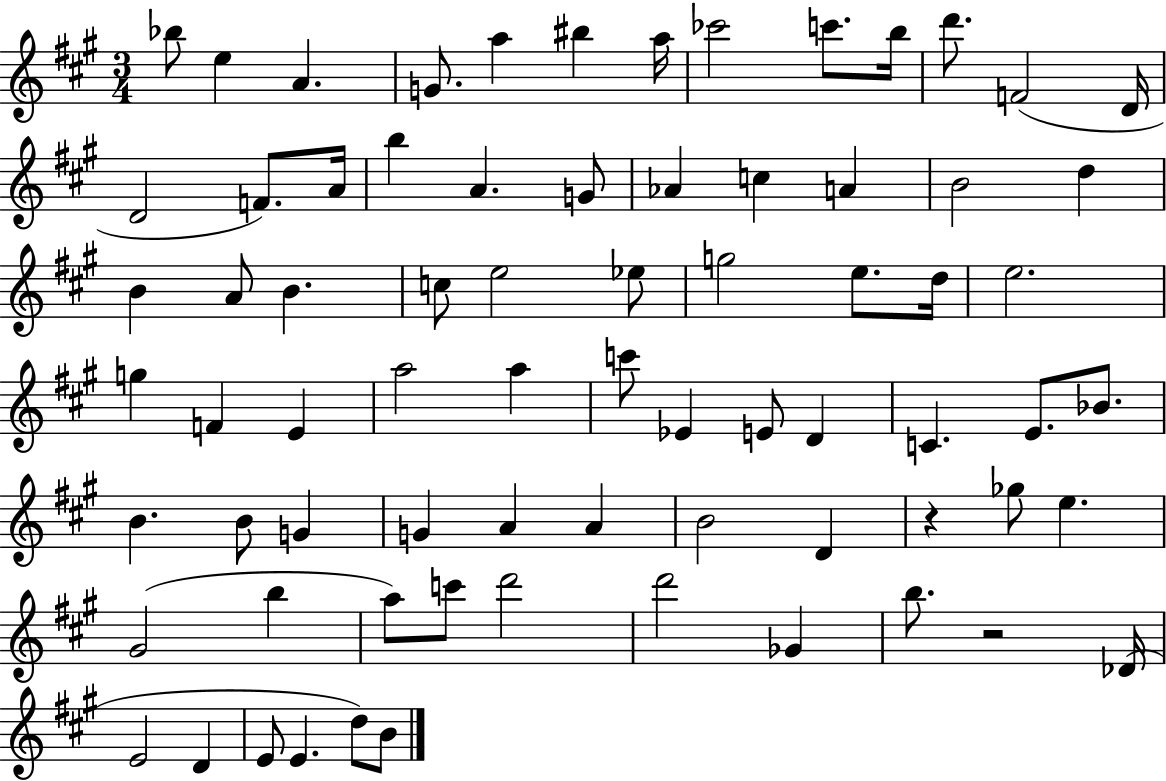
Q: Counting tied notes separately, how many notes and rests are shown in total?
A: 73